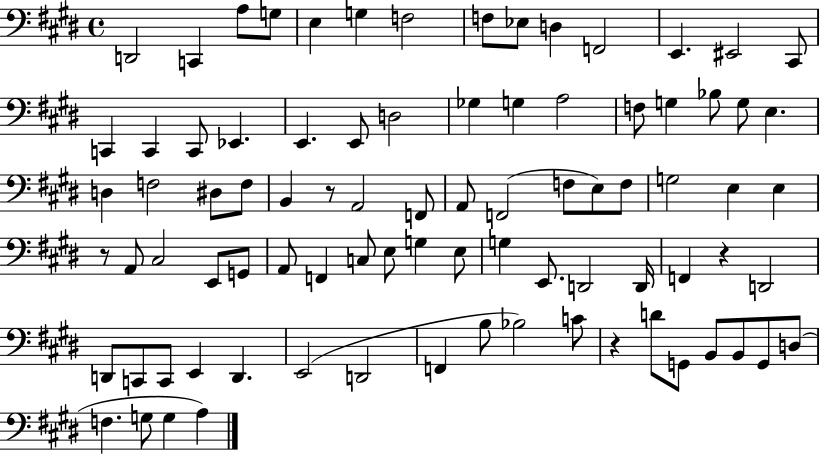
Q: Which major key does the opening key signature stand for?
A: E major